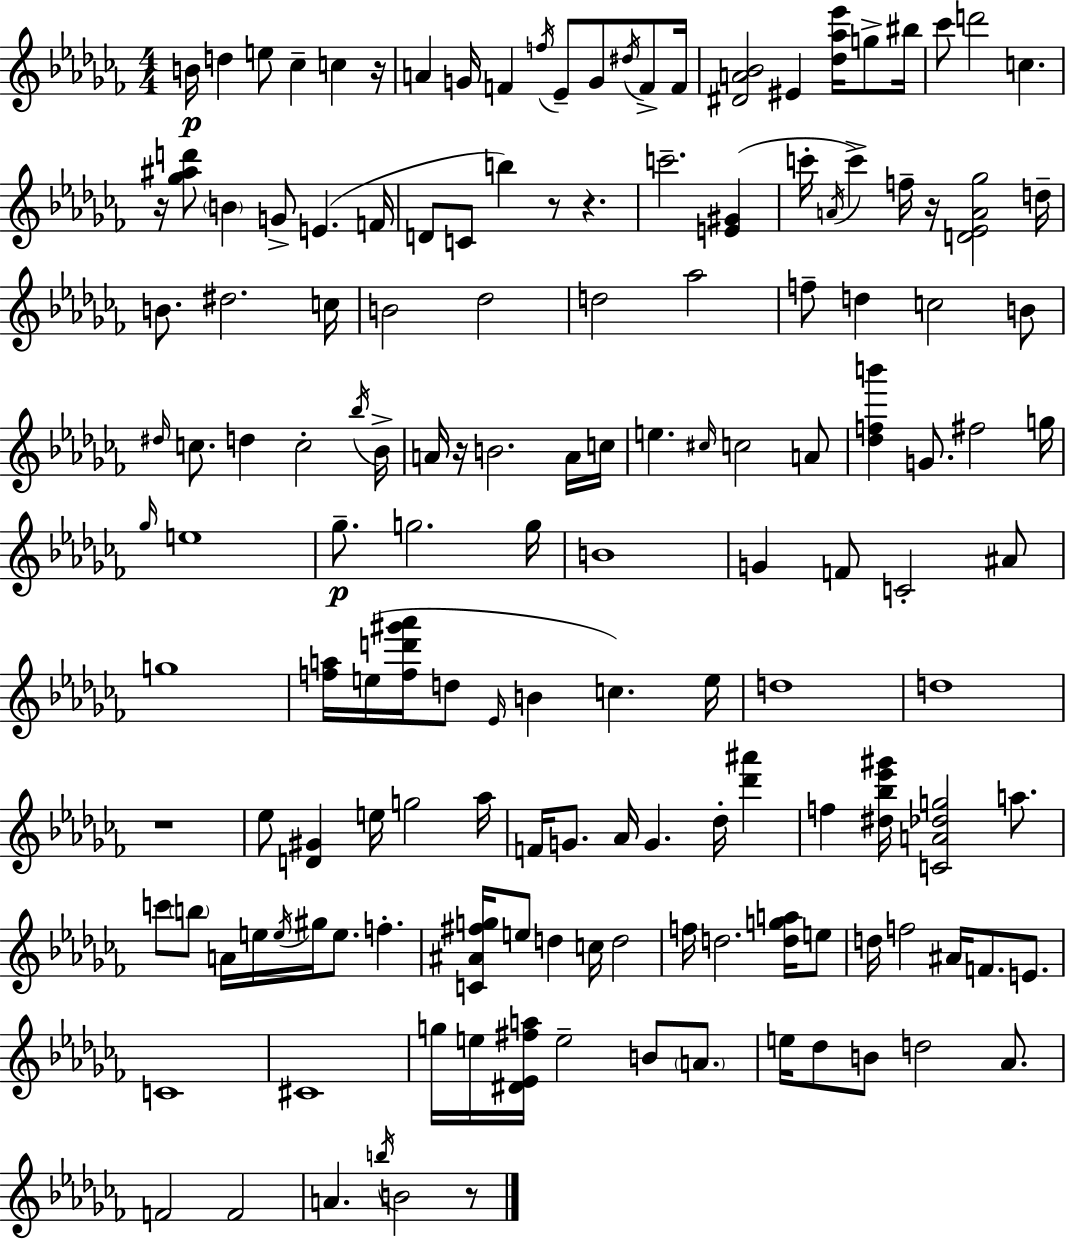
X:1
T:
M:4/4
L:1/8
K:Abm
!p!=B/2 =d2 =e !tenuto!c2 =c2 z/2 | =A2 =G/2 =F2 {/=f/2} !tenuto!E =G {/^d/2} !accent!=F =F/2 | [^D=AB]4 ^E2 [_d_a_e']/2 !accent!=g ^b/2 | c' =d'4 =c3 |
z/2 [g^a=d'] =B2 !accent!=G (=E3 =F/2 | =D =C =b2) z z3 | !tenuto!=c'6 ([=E^G]2 | .=c'/2 {/=A/2} !accent!=c'2) !tenuto!=f/2 z/2 [=DE=Ag]4 !tenuto!=d/2 |
=B3/2 ^d6 =c/2 | =B4 d4 | =d4 a4 | !tenuto!=f =d2 =c4 =B |
{^d/2} =c3/2 =d2 .=c4 {/b/2} !accent!B/2 | =A/2 z/2 =B6 =A/2 =c/2 | =e3 {^c/2} =c4 =A | [d=f=b']2 =G3/2 ^f4 =g/2 |
{g/2} =e8 | !p!!tenuto!g3/2 =g6 =g/2 | =B8 | =G2 =F .=C4 ^A |
=g8 | [=f=a]/2 (=e/2 [=f=d'^g'_a']/2 =d {_E/2} =B2 =c3) =e/2 | =d8 | =d8 |
z8 | e [=D^G]2 =e/2 =g4 a/2 | =F/2 =G3/2 A/2 =G3 .d/2 [d'^a']2 | =f2 [^dbe'^g']/2 [=C=A_d=g]4 =a3/2 |
=c' =b =A/2 =e/2 {/=e/2} ^g/2 =e3/2 .=f3 | [=C^A^f=g]/2 =e =d2 =c/2 =d4 | =f/2 =d6 [=d=g=a]/2 =e | =d/2 =f4 ^A/2 =F3/2 =E3/2 |
=C8 | ^C8 | =g/2 =e/2 [^D_E^f=a]/2 !tenuto!=e4 =B =A3/2 | =e/2 d =B =d4 A3/2 |
=F4 =F4 | =A3 {/=b/2} =B4 z |]